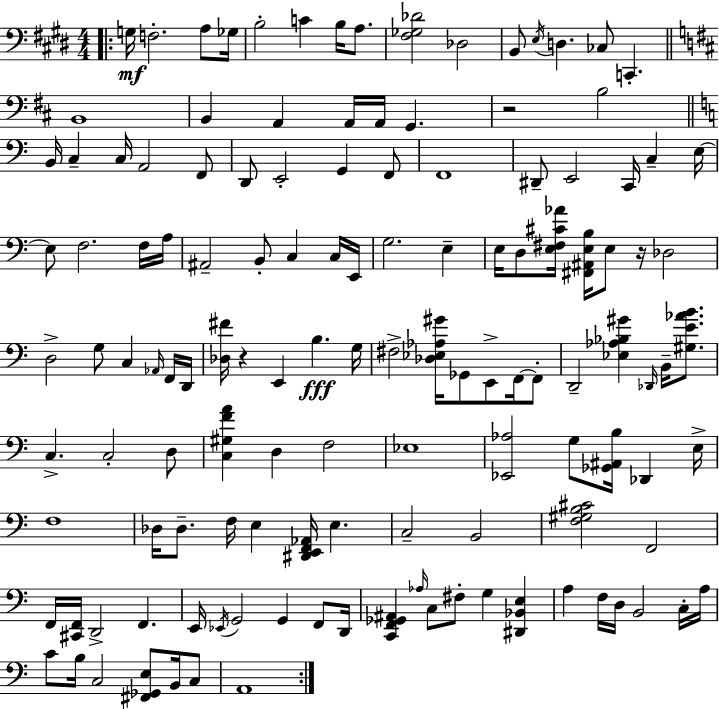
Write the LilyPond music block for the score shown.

{
  \clef bass
  \numericTimeSignature
  \time 4/4
  \key e \major
  \repeat volta 2 { \bar ".|:" g16\mf f2.-. a8 ges16 | b2-. c'4 b16 a8. | <fis ges des'>2 des2 | b,8 \acciaccatura { e16 } d4. ces8 c,4.-. | \break \bar "||" \break \key d \major b,1 | b,4 a,4 a,16 a,16 g,4. | r2 b2 | \bar "||" \break \key a \minor b,16 c4-- c16 a,2 f,8 | d,8 e,2-. g,4 f,8 | f,1 | dis,8-- e,2 c,16 c4-- e16~ | \break e8 f2. f16 a16 | ais,2-- b,8-. c4 c16 e,16 | g2. e4-- | e16 d8 <e fis cis' aes'>16 <fis, ais, e b>16 e8 r16 des2 | \break d2-> g8 c4 \grace { aes,16 } f,16 d,16 | <des fis'>16 r4 e,4 b4.\fff g16 | fis2-> <des ees aes gis'>16 ges,8 e,8-> f,16~ f,8-. | d,2-- <ees aes bes gis'>4 \grace { des,16 } b,16-- <gis e' aes' b'>8. | \break c4.-> c2-. d8 | <c gis f' a'>4 d4 f2 | ees1 | <ees, aes>2 g8 <ges, ais, b>16 des,4 e16-> | \break f1 | des16 des8.-- f16 e4 <dis, e, f, aes,>16 e4. | c2-- b,2 | <f gis b cis'>2 f,2 | \break f,16 <cis, f,>16 d,2-> f,4. | e,16 \acciaccatura { ees,16 } g,2 g,4 f,8 d,16 | <c, f, ges, ais,>4 \grace { aes16 } c8 fis8-. g4 <dis, bes, e>4 | a4 f16 d16 b,2 c16-. a16 | \break c'8 b16 c2 <fis, ges, e>8 b,16 c8 | a,1 | }
}